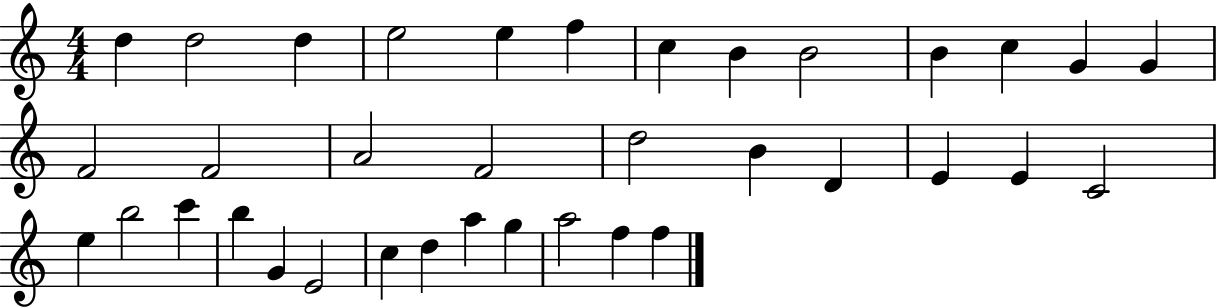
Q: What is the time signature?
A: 4/4